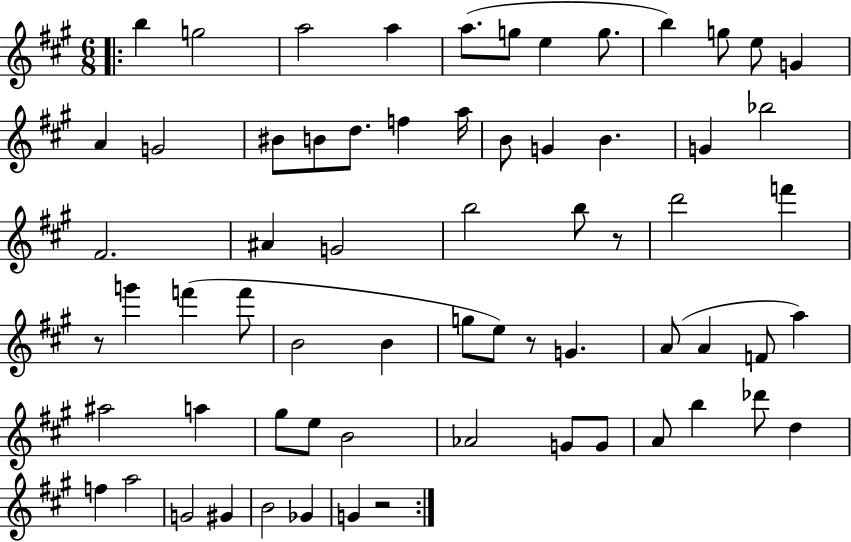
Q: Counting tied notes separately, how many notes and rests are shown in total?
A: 66